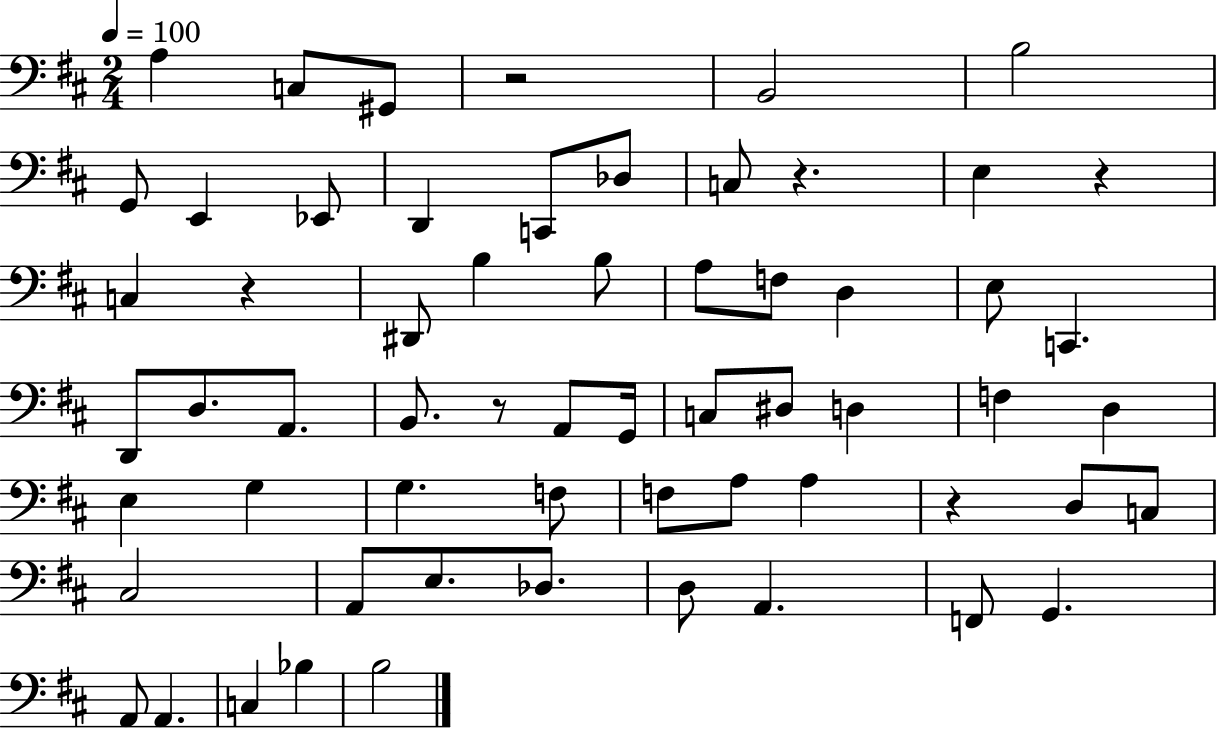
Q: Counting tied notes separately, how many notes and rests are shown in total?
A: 61